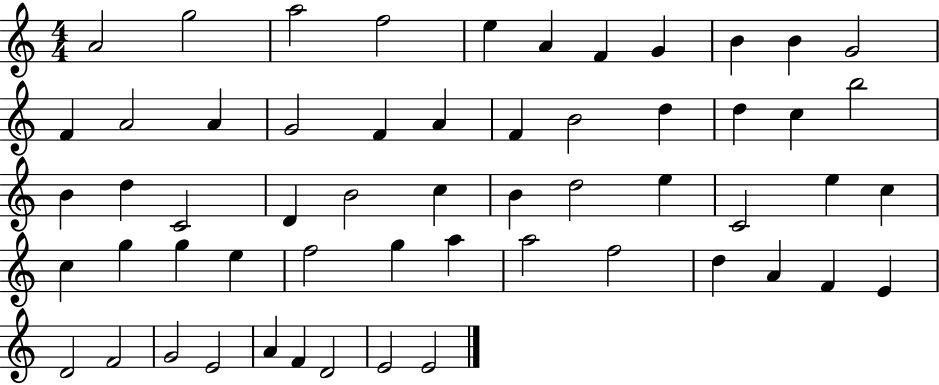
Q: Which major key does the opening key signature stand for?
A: C major